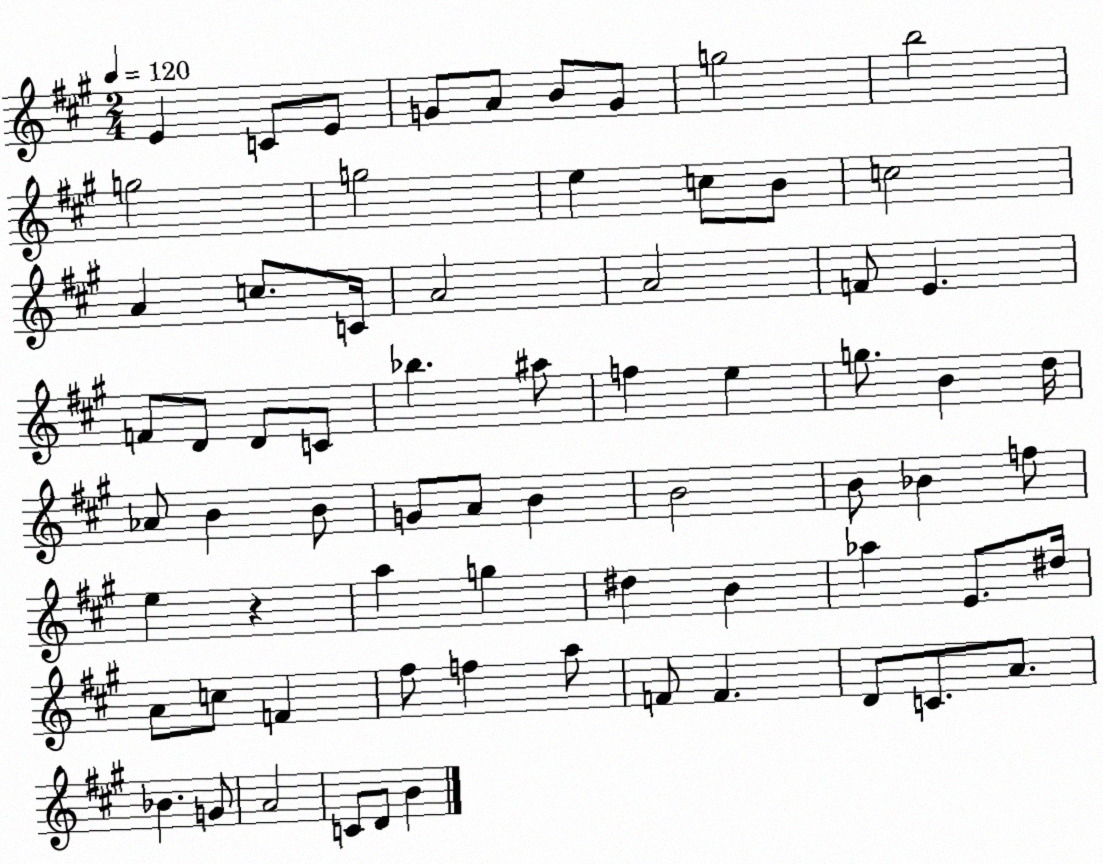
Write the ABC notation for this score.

X:1
T:
M:2/4
L:1/8
Q:1/4=120
K:A
E2 =C E | =G A B =G | =g4 | b4 |
=g4 | =g4 | e2 =c B | =c4 |
A2 =c3/2 =C/2 | A4 | A4 | =F E3 |
=F D D =C | _b3 ^a | =f2 e2 | =g3/2 B2 d/2 |
_A B2 B | =G A B2 | B4 | B _B2 =f |
e2 z2 | a2 =g2 | ^d2 B2 | _a2 E3/2 ^d/2 |
A =c =F2 | f =f2 a | =F =F3 | D =C3/2 A3/2 |
_B3 =G | A4 | =C D B2 |]